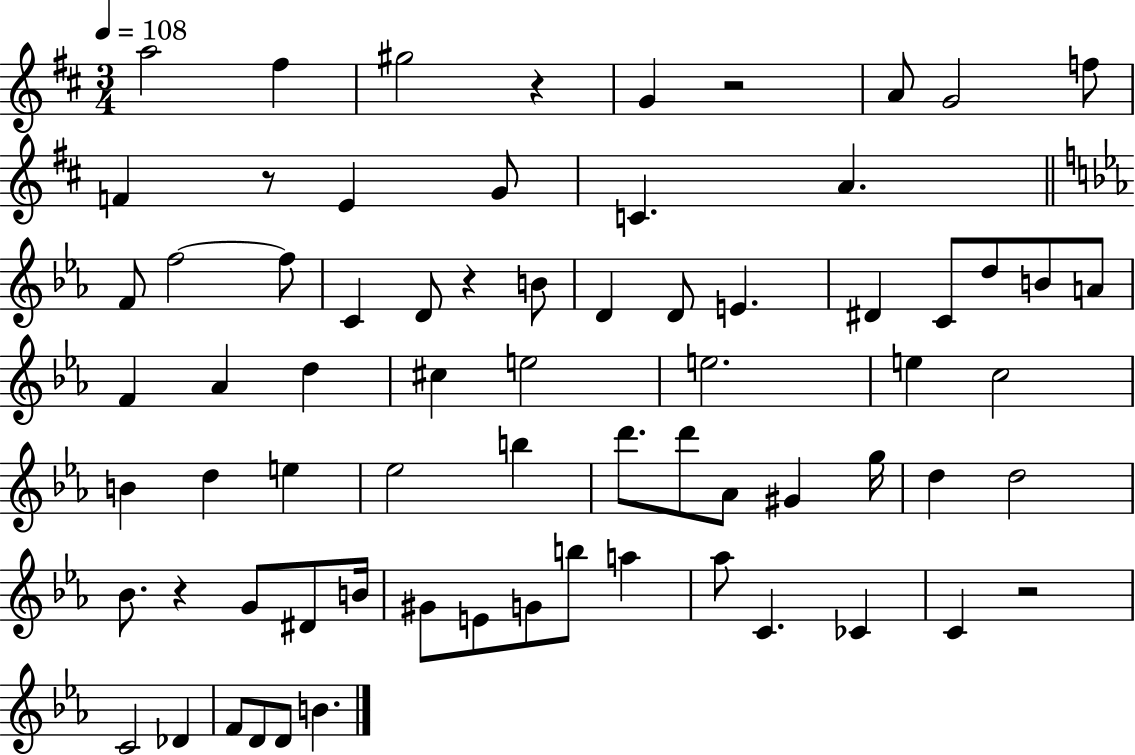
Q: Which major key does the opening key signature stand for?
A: D major